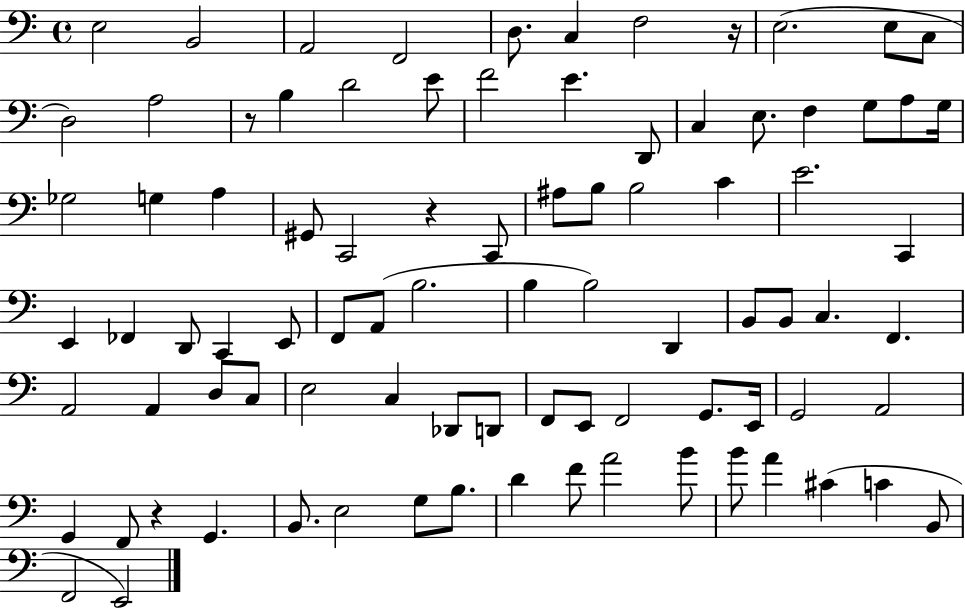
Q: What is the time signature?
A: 4/4